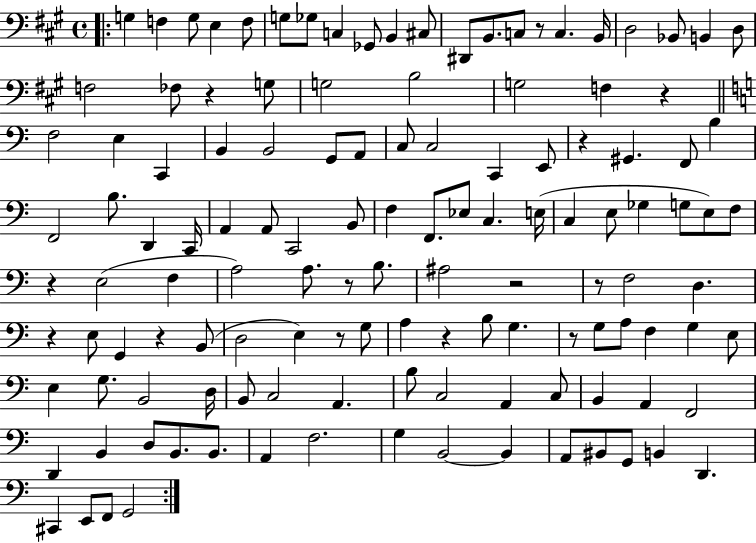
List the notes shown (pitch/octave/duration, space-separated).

G3/q F3/q G3/e E3/q F3/e G3/e Gb3/e C3/q Gb2/e B2/q C#3/e D#2/e B2/e. C3/e R/e C3/q. B2/s D3/h Bb2/e B2/q D3/e F3/h Fb3/e R/q G3/e G3/h B3/h G3/h F3/q R/q F3/h E3/q C2/q B2/q B2/h G2/e A2/e C3/e C3/h C2/q E2/e R/q G#2/q. F2/e B3/q F2/h B3/e. D2/q C2/s A2/q A2/e C2/h B2/e F3/q F2/e. Eb3/e C3/q. E3/s C3/q E3/e Gb3/q G3/e E3/e F3/e R/q E3/h F3/q A3/h A3/e. R/e B3/e. A#3/h R/h R/e F3/h D3/q. R/q E3/e G2/q R/q B2/e D3/h E3/q R/e G3/e A3/q R/q B3/e G3/q. R/e G3/e A3/e F3/q G3/q E3/e E3/q G3/e. B2/h D3/s B2/e C3/h A2/q. B3/e C3/h A2/q C3/e B2/q A2/q F2/h D2/q B2/q D3/e B2/e. B2/e. A2/q F3/h. G3/q B2/h B2/q A2/e B#2/e G2/e B2/q D2/q. C#2/q E2/e F2/e G2/h